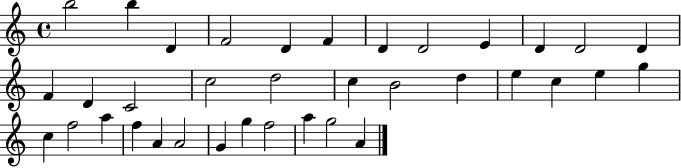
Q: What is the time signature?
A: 4/4